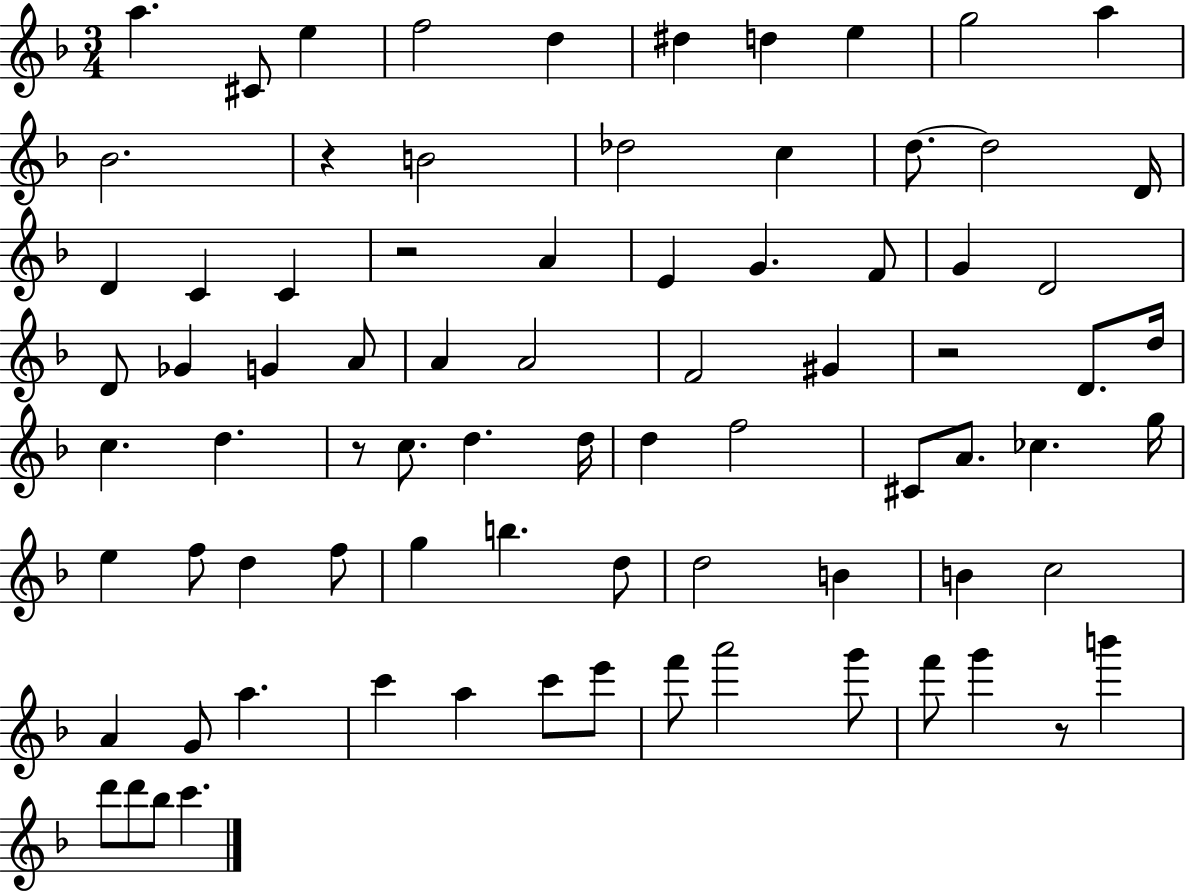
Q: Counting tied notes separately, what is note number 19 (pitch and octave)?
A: C4